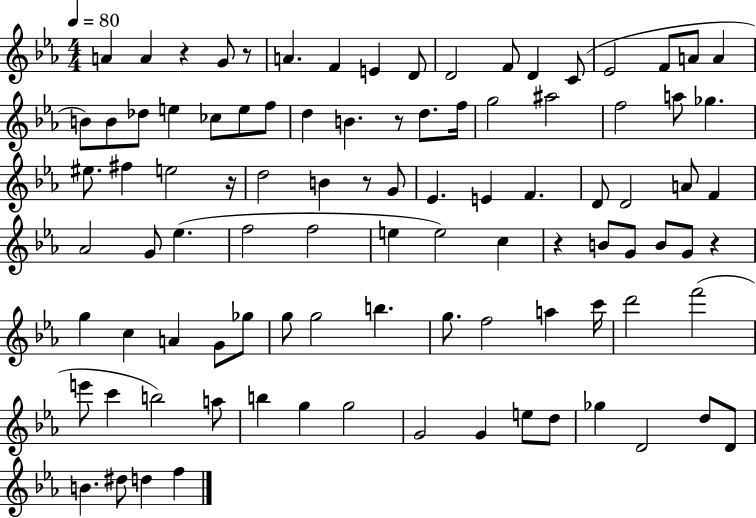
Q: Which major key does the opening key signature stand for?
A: Eb major